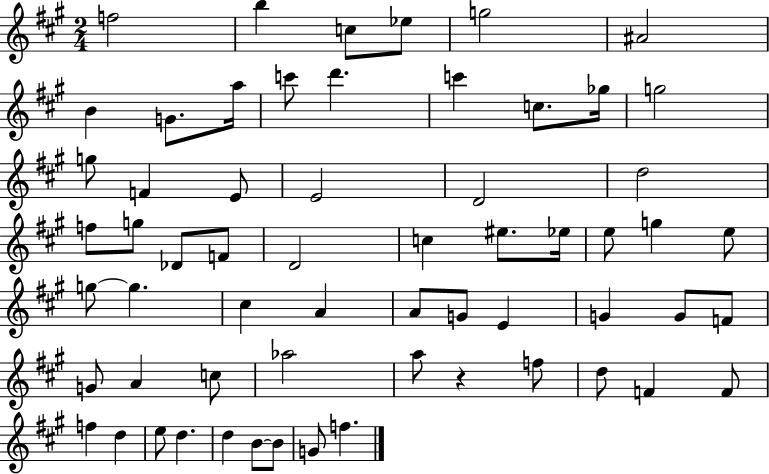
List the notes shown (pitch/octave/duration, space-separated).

F5/h B5/q C5/e Eb5/e G5/h A#4/h B4/q G4/e. A5/s C6/e D6/q. C6/q C5/e. Gb5/s G5/h G5/e F4/q E4/e E4/h D4/h D5/h F5/e G5/e Db4/e F4/e D4/h C5/q E#5/e. Eb5/s E5/e G5/q E5/e G5/e G5/q. C#5/q A4/q A4/e G4/e E4/q G4/q G4/e F4/e G4/e A4/q C5/e Ab5/h A5/e R/q F5/e D5/e F4/q F4/e F5/q D5/q E5/e D5/q. D5/q B4/e B4/e G4/e F5/q.